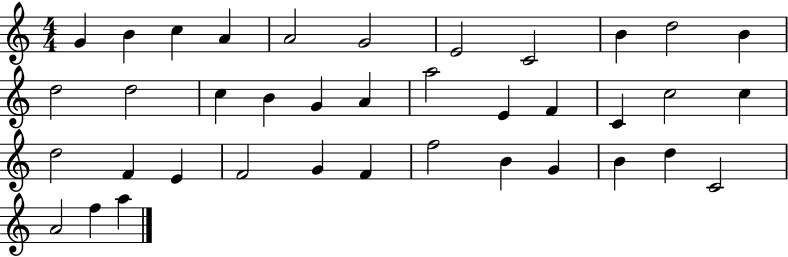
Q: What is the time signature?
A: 4/4